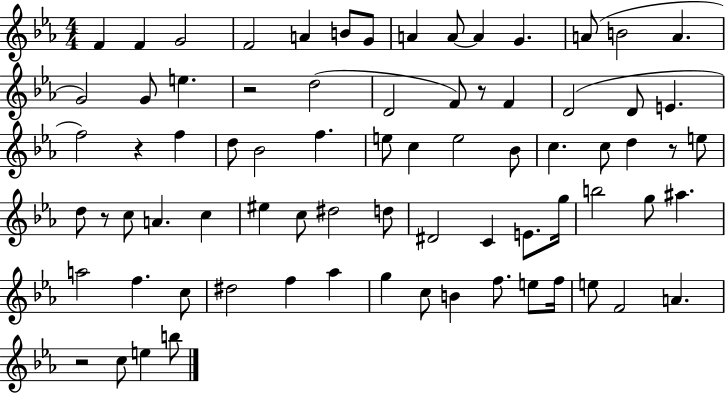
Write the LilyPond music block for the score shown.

{
  \clef treble
  \numericTimeSignature
  \time 4/4
  \key ees \major
  f'4 f'4 g'2 | f'2 a'4 b'8 g'8 | a'4 a'8~ a'4 g'4. | a'8( b'2 a'4. | \break g'2) g'8 e''4. | r2 d''2( | d'2 f'8) r8 f'4 | d'2( d'8 e'4. | \break f''2) r4 f''4 | d''8 bes'2 f''4. | e''8 c''4 e''2 bes'8 | c''4. c''8 d''4 r8 e''8 | \break d''8 r8 c''8 a'4. c''4 | eis''4 c''8 dis''2 d''8 | dis'2 c'4 e'8. g''16 | b''2 g''8 ais''4. | \break a''2 f''4. c''8 | dis''2 f''4 aes''4 | g''4 c''8 b'4 f''8. e''8 f''16 | e''8 f'2 a'4. | \break r2 c''8 e''4 b''8 | \bar "|."
}